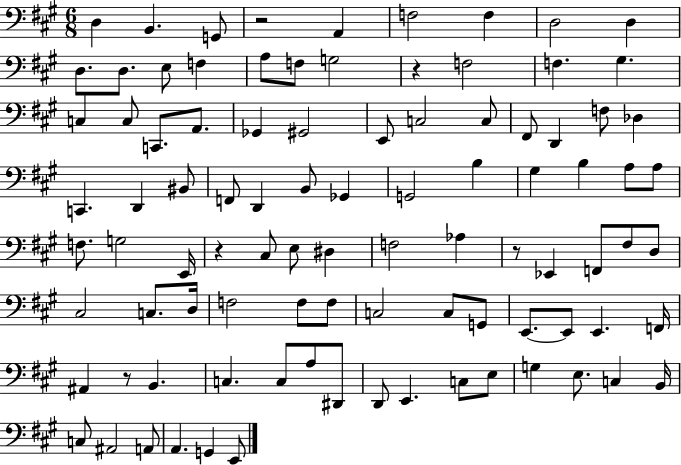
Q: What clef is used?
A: bass